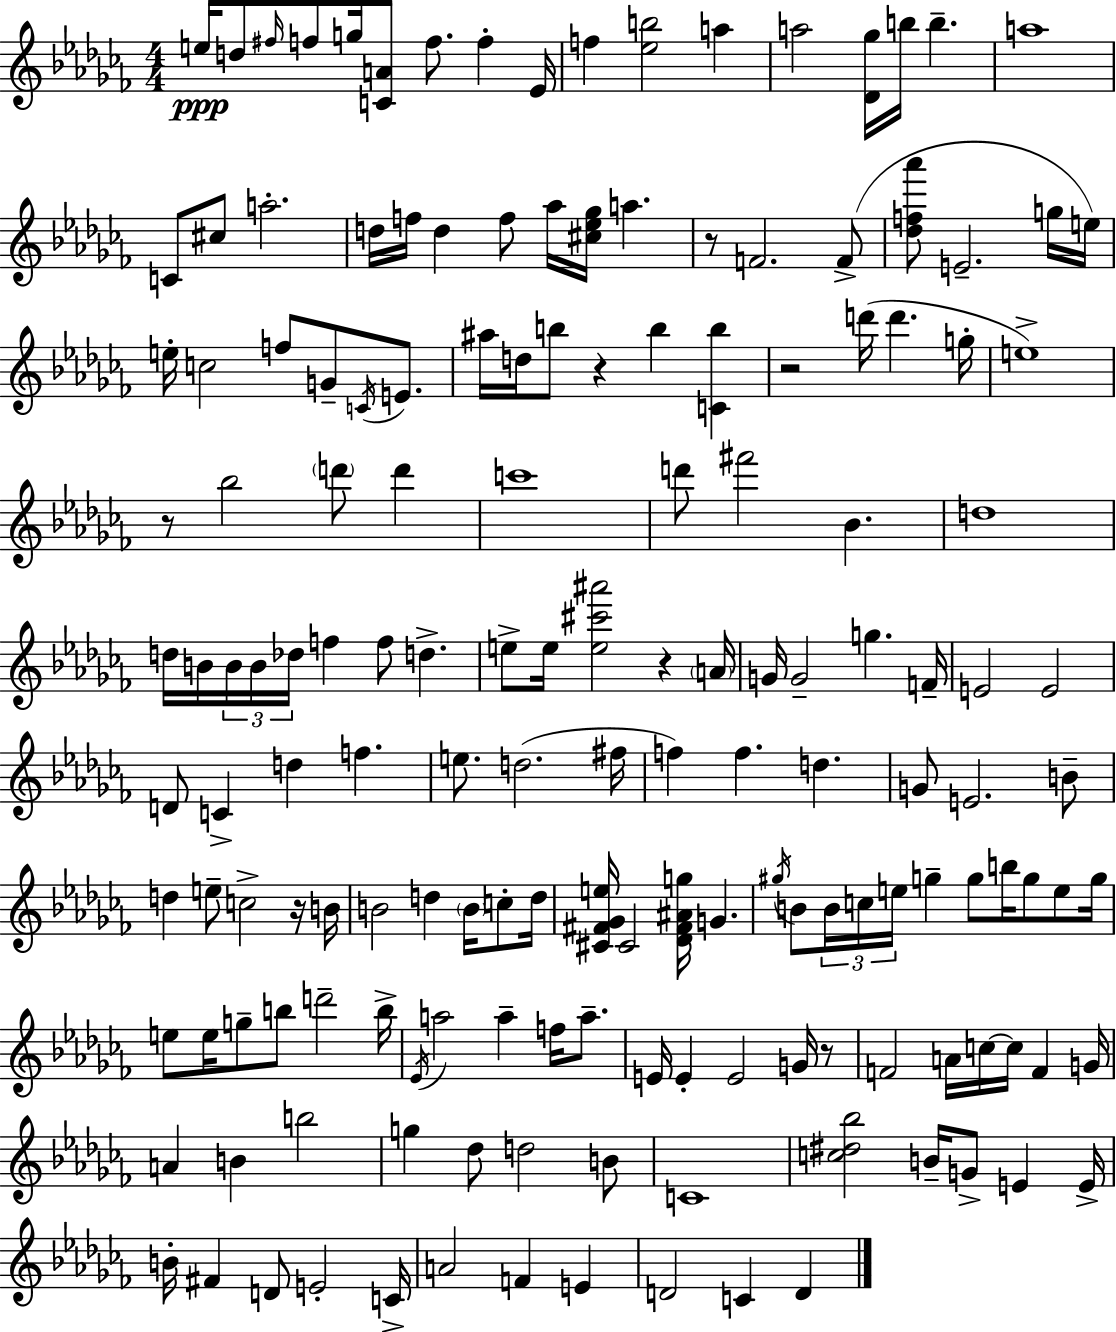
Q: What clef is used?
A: treble